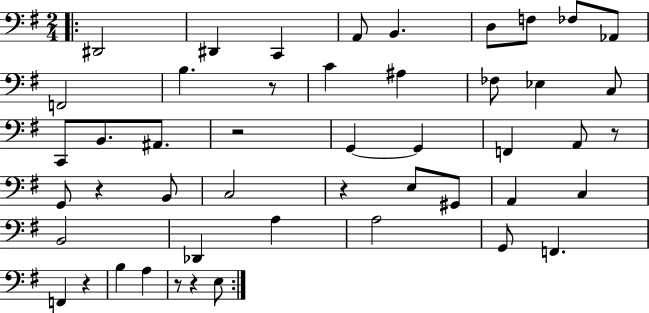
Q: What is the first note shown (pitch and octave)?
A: D#2